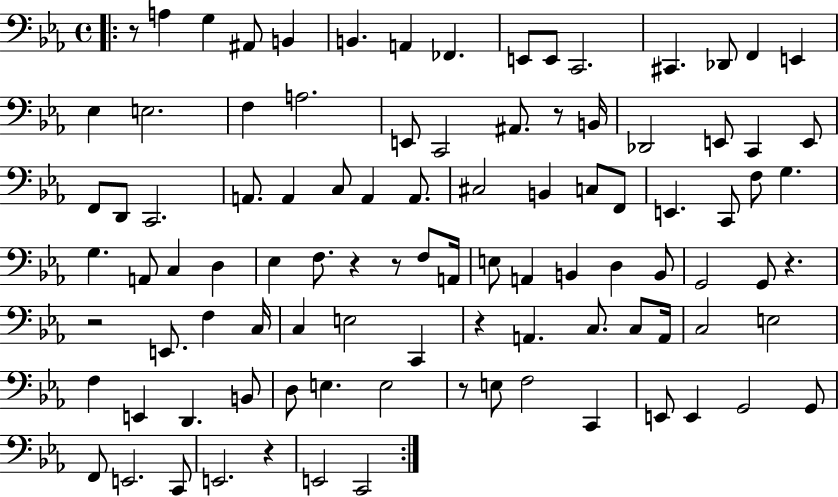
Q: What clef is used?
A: bass